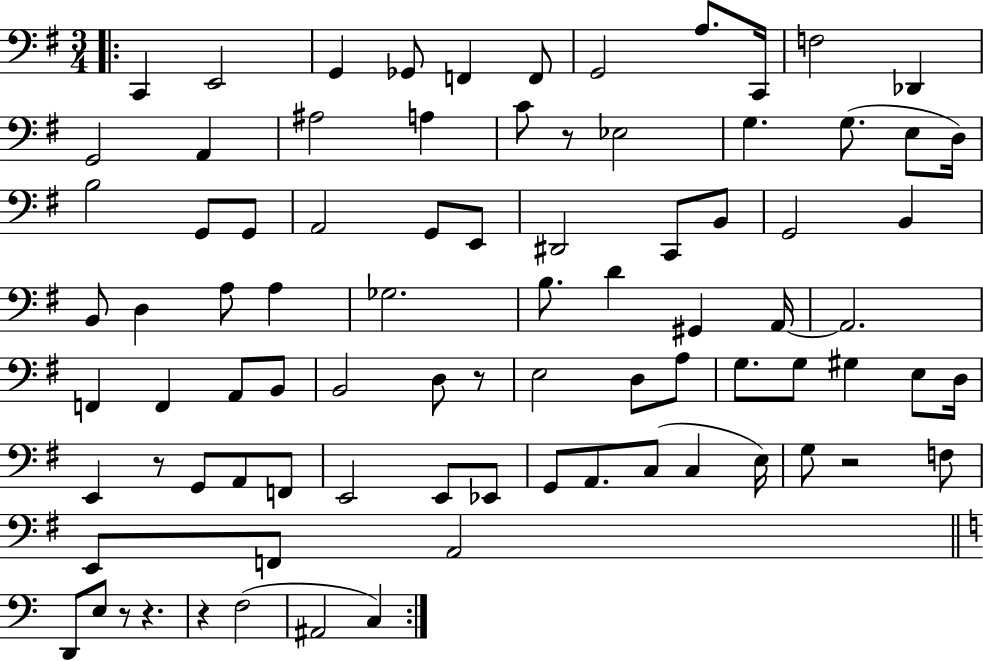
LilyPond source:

{
  \clef bass
  \numericTimeSignature
  \time 3/4
  \key g \major
  \repeat volta 2 { \bar ".|:" c,4 e,2 | g,4 ges,8 f,4 f,8 | g,2 a8. c,16 | f2 des,4 | \break g,2 a,4 | ais2 a4 | c'8 r8 ees2 | g4. g8.( e8 d16) | \break b2 g,8 g,8 | a,2 g,8 e,8 | dis,2 c,8 b,8 | g,2 b,4 | \break b,8 d4 a8 a4 | ges2. | b8. d'4 gis,4 a,16~ | a,2. | \break f,4 f,4 a,8 b,8 | b,2 d8 r8 | e2 d8 a8 | g8. g8 gis4 e8 d16 | \break e,4 r8 g,8 a,8 f,8 | e,2 e,8 ees,8 | g,8 a,8. c8( c4 e16) | g8 r2 f8 | \break e,8 f,8 a,2 | \bar "||" \break \key c \major d,8 e8 r8 r4. | r4 f2( | ais,2 c4) | }
}